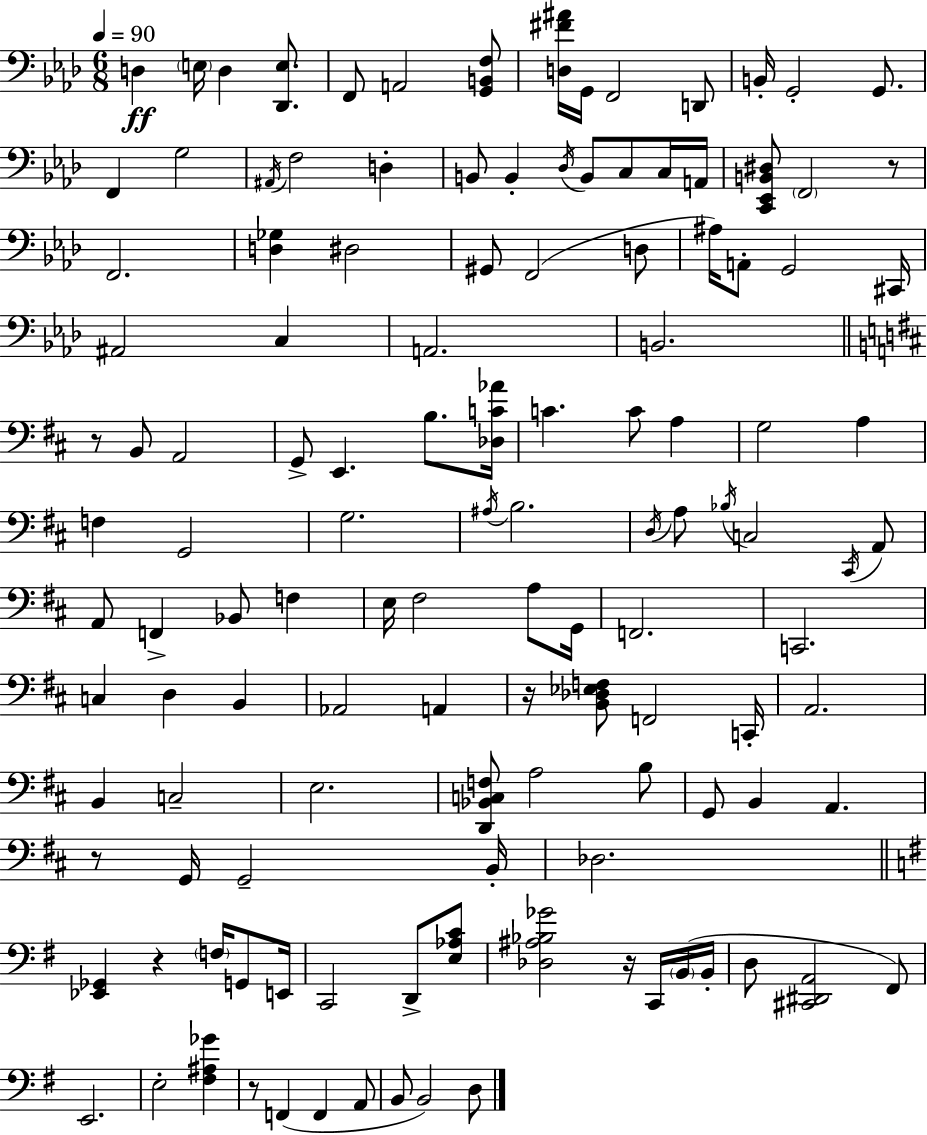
D3/q E3/s D3/q [Db2,E3]/e. F2/e A2/h [G2,B2,F3]/e [D3,F#4,A#4]/s G2/s F2/h D2/e B2/s G2/h G2/e. F2/q G3/h {A#2/s} F3/h D3/q B2/e B2/q {Db3/s} B2/e C3/e C3/s A2/s [C2,Eb2,B2,D#3]/e F2/h R/e F2/h. [D3,Gb3]/q D#3/h G#2/e F2/h D3/e A#3/s A2/e G2/h C#2/s A#2/h C3/q A2/h. B2/h. R/e B2/e A2/h G2/e E2/q. B3/e. [Db3,C4,Ab4]/s C4/q. C4/e A3/q G3/h A3/q F3/q G2/h G3/h. {A#3/s} B3/h. {D3/s} A3/e {Bb3/s} C3/h {C#2/s} A2/e A2/e F2/q Bb2/e F3/q E3/s F#3/h A3/e G2/s F2/h. C2/h. C3/q D3/q B2/q Ab2/h A2/q R/s [B2,Db3,Eb3,F3]/e F2/h C2/s A2/h. B2/q C3/h E3/h. [D2,Bb2,C3,F3]/e A3/h B3/e G2/e B2/q A2/q. R/e G2/s G2/h B2/s Db3/h. [Eb2,Gb2]/q R/q F3/s G2/e E2/s C2/h D2/e [E3,Ab3,C4]/e [Db3,A#3,Bb3,Gb4]/h R/s C2/s B2/s B2/s D3/e [C#2,D#2,A2]/h F#2/e E2/h. E3/h [F#3,A#3,Gb4]/q R/e F2/q F2/q A2/e B2/e B2/h D3/e